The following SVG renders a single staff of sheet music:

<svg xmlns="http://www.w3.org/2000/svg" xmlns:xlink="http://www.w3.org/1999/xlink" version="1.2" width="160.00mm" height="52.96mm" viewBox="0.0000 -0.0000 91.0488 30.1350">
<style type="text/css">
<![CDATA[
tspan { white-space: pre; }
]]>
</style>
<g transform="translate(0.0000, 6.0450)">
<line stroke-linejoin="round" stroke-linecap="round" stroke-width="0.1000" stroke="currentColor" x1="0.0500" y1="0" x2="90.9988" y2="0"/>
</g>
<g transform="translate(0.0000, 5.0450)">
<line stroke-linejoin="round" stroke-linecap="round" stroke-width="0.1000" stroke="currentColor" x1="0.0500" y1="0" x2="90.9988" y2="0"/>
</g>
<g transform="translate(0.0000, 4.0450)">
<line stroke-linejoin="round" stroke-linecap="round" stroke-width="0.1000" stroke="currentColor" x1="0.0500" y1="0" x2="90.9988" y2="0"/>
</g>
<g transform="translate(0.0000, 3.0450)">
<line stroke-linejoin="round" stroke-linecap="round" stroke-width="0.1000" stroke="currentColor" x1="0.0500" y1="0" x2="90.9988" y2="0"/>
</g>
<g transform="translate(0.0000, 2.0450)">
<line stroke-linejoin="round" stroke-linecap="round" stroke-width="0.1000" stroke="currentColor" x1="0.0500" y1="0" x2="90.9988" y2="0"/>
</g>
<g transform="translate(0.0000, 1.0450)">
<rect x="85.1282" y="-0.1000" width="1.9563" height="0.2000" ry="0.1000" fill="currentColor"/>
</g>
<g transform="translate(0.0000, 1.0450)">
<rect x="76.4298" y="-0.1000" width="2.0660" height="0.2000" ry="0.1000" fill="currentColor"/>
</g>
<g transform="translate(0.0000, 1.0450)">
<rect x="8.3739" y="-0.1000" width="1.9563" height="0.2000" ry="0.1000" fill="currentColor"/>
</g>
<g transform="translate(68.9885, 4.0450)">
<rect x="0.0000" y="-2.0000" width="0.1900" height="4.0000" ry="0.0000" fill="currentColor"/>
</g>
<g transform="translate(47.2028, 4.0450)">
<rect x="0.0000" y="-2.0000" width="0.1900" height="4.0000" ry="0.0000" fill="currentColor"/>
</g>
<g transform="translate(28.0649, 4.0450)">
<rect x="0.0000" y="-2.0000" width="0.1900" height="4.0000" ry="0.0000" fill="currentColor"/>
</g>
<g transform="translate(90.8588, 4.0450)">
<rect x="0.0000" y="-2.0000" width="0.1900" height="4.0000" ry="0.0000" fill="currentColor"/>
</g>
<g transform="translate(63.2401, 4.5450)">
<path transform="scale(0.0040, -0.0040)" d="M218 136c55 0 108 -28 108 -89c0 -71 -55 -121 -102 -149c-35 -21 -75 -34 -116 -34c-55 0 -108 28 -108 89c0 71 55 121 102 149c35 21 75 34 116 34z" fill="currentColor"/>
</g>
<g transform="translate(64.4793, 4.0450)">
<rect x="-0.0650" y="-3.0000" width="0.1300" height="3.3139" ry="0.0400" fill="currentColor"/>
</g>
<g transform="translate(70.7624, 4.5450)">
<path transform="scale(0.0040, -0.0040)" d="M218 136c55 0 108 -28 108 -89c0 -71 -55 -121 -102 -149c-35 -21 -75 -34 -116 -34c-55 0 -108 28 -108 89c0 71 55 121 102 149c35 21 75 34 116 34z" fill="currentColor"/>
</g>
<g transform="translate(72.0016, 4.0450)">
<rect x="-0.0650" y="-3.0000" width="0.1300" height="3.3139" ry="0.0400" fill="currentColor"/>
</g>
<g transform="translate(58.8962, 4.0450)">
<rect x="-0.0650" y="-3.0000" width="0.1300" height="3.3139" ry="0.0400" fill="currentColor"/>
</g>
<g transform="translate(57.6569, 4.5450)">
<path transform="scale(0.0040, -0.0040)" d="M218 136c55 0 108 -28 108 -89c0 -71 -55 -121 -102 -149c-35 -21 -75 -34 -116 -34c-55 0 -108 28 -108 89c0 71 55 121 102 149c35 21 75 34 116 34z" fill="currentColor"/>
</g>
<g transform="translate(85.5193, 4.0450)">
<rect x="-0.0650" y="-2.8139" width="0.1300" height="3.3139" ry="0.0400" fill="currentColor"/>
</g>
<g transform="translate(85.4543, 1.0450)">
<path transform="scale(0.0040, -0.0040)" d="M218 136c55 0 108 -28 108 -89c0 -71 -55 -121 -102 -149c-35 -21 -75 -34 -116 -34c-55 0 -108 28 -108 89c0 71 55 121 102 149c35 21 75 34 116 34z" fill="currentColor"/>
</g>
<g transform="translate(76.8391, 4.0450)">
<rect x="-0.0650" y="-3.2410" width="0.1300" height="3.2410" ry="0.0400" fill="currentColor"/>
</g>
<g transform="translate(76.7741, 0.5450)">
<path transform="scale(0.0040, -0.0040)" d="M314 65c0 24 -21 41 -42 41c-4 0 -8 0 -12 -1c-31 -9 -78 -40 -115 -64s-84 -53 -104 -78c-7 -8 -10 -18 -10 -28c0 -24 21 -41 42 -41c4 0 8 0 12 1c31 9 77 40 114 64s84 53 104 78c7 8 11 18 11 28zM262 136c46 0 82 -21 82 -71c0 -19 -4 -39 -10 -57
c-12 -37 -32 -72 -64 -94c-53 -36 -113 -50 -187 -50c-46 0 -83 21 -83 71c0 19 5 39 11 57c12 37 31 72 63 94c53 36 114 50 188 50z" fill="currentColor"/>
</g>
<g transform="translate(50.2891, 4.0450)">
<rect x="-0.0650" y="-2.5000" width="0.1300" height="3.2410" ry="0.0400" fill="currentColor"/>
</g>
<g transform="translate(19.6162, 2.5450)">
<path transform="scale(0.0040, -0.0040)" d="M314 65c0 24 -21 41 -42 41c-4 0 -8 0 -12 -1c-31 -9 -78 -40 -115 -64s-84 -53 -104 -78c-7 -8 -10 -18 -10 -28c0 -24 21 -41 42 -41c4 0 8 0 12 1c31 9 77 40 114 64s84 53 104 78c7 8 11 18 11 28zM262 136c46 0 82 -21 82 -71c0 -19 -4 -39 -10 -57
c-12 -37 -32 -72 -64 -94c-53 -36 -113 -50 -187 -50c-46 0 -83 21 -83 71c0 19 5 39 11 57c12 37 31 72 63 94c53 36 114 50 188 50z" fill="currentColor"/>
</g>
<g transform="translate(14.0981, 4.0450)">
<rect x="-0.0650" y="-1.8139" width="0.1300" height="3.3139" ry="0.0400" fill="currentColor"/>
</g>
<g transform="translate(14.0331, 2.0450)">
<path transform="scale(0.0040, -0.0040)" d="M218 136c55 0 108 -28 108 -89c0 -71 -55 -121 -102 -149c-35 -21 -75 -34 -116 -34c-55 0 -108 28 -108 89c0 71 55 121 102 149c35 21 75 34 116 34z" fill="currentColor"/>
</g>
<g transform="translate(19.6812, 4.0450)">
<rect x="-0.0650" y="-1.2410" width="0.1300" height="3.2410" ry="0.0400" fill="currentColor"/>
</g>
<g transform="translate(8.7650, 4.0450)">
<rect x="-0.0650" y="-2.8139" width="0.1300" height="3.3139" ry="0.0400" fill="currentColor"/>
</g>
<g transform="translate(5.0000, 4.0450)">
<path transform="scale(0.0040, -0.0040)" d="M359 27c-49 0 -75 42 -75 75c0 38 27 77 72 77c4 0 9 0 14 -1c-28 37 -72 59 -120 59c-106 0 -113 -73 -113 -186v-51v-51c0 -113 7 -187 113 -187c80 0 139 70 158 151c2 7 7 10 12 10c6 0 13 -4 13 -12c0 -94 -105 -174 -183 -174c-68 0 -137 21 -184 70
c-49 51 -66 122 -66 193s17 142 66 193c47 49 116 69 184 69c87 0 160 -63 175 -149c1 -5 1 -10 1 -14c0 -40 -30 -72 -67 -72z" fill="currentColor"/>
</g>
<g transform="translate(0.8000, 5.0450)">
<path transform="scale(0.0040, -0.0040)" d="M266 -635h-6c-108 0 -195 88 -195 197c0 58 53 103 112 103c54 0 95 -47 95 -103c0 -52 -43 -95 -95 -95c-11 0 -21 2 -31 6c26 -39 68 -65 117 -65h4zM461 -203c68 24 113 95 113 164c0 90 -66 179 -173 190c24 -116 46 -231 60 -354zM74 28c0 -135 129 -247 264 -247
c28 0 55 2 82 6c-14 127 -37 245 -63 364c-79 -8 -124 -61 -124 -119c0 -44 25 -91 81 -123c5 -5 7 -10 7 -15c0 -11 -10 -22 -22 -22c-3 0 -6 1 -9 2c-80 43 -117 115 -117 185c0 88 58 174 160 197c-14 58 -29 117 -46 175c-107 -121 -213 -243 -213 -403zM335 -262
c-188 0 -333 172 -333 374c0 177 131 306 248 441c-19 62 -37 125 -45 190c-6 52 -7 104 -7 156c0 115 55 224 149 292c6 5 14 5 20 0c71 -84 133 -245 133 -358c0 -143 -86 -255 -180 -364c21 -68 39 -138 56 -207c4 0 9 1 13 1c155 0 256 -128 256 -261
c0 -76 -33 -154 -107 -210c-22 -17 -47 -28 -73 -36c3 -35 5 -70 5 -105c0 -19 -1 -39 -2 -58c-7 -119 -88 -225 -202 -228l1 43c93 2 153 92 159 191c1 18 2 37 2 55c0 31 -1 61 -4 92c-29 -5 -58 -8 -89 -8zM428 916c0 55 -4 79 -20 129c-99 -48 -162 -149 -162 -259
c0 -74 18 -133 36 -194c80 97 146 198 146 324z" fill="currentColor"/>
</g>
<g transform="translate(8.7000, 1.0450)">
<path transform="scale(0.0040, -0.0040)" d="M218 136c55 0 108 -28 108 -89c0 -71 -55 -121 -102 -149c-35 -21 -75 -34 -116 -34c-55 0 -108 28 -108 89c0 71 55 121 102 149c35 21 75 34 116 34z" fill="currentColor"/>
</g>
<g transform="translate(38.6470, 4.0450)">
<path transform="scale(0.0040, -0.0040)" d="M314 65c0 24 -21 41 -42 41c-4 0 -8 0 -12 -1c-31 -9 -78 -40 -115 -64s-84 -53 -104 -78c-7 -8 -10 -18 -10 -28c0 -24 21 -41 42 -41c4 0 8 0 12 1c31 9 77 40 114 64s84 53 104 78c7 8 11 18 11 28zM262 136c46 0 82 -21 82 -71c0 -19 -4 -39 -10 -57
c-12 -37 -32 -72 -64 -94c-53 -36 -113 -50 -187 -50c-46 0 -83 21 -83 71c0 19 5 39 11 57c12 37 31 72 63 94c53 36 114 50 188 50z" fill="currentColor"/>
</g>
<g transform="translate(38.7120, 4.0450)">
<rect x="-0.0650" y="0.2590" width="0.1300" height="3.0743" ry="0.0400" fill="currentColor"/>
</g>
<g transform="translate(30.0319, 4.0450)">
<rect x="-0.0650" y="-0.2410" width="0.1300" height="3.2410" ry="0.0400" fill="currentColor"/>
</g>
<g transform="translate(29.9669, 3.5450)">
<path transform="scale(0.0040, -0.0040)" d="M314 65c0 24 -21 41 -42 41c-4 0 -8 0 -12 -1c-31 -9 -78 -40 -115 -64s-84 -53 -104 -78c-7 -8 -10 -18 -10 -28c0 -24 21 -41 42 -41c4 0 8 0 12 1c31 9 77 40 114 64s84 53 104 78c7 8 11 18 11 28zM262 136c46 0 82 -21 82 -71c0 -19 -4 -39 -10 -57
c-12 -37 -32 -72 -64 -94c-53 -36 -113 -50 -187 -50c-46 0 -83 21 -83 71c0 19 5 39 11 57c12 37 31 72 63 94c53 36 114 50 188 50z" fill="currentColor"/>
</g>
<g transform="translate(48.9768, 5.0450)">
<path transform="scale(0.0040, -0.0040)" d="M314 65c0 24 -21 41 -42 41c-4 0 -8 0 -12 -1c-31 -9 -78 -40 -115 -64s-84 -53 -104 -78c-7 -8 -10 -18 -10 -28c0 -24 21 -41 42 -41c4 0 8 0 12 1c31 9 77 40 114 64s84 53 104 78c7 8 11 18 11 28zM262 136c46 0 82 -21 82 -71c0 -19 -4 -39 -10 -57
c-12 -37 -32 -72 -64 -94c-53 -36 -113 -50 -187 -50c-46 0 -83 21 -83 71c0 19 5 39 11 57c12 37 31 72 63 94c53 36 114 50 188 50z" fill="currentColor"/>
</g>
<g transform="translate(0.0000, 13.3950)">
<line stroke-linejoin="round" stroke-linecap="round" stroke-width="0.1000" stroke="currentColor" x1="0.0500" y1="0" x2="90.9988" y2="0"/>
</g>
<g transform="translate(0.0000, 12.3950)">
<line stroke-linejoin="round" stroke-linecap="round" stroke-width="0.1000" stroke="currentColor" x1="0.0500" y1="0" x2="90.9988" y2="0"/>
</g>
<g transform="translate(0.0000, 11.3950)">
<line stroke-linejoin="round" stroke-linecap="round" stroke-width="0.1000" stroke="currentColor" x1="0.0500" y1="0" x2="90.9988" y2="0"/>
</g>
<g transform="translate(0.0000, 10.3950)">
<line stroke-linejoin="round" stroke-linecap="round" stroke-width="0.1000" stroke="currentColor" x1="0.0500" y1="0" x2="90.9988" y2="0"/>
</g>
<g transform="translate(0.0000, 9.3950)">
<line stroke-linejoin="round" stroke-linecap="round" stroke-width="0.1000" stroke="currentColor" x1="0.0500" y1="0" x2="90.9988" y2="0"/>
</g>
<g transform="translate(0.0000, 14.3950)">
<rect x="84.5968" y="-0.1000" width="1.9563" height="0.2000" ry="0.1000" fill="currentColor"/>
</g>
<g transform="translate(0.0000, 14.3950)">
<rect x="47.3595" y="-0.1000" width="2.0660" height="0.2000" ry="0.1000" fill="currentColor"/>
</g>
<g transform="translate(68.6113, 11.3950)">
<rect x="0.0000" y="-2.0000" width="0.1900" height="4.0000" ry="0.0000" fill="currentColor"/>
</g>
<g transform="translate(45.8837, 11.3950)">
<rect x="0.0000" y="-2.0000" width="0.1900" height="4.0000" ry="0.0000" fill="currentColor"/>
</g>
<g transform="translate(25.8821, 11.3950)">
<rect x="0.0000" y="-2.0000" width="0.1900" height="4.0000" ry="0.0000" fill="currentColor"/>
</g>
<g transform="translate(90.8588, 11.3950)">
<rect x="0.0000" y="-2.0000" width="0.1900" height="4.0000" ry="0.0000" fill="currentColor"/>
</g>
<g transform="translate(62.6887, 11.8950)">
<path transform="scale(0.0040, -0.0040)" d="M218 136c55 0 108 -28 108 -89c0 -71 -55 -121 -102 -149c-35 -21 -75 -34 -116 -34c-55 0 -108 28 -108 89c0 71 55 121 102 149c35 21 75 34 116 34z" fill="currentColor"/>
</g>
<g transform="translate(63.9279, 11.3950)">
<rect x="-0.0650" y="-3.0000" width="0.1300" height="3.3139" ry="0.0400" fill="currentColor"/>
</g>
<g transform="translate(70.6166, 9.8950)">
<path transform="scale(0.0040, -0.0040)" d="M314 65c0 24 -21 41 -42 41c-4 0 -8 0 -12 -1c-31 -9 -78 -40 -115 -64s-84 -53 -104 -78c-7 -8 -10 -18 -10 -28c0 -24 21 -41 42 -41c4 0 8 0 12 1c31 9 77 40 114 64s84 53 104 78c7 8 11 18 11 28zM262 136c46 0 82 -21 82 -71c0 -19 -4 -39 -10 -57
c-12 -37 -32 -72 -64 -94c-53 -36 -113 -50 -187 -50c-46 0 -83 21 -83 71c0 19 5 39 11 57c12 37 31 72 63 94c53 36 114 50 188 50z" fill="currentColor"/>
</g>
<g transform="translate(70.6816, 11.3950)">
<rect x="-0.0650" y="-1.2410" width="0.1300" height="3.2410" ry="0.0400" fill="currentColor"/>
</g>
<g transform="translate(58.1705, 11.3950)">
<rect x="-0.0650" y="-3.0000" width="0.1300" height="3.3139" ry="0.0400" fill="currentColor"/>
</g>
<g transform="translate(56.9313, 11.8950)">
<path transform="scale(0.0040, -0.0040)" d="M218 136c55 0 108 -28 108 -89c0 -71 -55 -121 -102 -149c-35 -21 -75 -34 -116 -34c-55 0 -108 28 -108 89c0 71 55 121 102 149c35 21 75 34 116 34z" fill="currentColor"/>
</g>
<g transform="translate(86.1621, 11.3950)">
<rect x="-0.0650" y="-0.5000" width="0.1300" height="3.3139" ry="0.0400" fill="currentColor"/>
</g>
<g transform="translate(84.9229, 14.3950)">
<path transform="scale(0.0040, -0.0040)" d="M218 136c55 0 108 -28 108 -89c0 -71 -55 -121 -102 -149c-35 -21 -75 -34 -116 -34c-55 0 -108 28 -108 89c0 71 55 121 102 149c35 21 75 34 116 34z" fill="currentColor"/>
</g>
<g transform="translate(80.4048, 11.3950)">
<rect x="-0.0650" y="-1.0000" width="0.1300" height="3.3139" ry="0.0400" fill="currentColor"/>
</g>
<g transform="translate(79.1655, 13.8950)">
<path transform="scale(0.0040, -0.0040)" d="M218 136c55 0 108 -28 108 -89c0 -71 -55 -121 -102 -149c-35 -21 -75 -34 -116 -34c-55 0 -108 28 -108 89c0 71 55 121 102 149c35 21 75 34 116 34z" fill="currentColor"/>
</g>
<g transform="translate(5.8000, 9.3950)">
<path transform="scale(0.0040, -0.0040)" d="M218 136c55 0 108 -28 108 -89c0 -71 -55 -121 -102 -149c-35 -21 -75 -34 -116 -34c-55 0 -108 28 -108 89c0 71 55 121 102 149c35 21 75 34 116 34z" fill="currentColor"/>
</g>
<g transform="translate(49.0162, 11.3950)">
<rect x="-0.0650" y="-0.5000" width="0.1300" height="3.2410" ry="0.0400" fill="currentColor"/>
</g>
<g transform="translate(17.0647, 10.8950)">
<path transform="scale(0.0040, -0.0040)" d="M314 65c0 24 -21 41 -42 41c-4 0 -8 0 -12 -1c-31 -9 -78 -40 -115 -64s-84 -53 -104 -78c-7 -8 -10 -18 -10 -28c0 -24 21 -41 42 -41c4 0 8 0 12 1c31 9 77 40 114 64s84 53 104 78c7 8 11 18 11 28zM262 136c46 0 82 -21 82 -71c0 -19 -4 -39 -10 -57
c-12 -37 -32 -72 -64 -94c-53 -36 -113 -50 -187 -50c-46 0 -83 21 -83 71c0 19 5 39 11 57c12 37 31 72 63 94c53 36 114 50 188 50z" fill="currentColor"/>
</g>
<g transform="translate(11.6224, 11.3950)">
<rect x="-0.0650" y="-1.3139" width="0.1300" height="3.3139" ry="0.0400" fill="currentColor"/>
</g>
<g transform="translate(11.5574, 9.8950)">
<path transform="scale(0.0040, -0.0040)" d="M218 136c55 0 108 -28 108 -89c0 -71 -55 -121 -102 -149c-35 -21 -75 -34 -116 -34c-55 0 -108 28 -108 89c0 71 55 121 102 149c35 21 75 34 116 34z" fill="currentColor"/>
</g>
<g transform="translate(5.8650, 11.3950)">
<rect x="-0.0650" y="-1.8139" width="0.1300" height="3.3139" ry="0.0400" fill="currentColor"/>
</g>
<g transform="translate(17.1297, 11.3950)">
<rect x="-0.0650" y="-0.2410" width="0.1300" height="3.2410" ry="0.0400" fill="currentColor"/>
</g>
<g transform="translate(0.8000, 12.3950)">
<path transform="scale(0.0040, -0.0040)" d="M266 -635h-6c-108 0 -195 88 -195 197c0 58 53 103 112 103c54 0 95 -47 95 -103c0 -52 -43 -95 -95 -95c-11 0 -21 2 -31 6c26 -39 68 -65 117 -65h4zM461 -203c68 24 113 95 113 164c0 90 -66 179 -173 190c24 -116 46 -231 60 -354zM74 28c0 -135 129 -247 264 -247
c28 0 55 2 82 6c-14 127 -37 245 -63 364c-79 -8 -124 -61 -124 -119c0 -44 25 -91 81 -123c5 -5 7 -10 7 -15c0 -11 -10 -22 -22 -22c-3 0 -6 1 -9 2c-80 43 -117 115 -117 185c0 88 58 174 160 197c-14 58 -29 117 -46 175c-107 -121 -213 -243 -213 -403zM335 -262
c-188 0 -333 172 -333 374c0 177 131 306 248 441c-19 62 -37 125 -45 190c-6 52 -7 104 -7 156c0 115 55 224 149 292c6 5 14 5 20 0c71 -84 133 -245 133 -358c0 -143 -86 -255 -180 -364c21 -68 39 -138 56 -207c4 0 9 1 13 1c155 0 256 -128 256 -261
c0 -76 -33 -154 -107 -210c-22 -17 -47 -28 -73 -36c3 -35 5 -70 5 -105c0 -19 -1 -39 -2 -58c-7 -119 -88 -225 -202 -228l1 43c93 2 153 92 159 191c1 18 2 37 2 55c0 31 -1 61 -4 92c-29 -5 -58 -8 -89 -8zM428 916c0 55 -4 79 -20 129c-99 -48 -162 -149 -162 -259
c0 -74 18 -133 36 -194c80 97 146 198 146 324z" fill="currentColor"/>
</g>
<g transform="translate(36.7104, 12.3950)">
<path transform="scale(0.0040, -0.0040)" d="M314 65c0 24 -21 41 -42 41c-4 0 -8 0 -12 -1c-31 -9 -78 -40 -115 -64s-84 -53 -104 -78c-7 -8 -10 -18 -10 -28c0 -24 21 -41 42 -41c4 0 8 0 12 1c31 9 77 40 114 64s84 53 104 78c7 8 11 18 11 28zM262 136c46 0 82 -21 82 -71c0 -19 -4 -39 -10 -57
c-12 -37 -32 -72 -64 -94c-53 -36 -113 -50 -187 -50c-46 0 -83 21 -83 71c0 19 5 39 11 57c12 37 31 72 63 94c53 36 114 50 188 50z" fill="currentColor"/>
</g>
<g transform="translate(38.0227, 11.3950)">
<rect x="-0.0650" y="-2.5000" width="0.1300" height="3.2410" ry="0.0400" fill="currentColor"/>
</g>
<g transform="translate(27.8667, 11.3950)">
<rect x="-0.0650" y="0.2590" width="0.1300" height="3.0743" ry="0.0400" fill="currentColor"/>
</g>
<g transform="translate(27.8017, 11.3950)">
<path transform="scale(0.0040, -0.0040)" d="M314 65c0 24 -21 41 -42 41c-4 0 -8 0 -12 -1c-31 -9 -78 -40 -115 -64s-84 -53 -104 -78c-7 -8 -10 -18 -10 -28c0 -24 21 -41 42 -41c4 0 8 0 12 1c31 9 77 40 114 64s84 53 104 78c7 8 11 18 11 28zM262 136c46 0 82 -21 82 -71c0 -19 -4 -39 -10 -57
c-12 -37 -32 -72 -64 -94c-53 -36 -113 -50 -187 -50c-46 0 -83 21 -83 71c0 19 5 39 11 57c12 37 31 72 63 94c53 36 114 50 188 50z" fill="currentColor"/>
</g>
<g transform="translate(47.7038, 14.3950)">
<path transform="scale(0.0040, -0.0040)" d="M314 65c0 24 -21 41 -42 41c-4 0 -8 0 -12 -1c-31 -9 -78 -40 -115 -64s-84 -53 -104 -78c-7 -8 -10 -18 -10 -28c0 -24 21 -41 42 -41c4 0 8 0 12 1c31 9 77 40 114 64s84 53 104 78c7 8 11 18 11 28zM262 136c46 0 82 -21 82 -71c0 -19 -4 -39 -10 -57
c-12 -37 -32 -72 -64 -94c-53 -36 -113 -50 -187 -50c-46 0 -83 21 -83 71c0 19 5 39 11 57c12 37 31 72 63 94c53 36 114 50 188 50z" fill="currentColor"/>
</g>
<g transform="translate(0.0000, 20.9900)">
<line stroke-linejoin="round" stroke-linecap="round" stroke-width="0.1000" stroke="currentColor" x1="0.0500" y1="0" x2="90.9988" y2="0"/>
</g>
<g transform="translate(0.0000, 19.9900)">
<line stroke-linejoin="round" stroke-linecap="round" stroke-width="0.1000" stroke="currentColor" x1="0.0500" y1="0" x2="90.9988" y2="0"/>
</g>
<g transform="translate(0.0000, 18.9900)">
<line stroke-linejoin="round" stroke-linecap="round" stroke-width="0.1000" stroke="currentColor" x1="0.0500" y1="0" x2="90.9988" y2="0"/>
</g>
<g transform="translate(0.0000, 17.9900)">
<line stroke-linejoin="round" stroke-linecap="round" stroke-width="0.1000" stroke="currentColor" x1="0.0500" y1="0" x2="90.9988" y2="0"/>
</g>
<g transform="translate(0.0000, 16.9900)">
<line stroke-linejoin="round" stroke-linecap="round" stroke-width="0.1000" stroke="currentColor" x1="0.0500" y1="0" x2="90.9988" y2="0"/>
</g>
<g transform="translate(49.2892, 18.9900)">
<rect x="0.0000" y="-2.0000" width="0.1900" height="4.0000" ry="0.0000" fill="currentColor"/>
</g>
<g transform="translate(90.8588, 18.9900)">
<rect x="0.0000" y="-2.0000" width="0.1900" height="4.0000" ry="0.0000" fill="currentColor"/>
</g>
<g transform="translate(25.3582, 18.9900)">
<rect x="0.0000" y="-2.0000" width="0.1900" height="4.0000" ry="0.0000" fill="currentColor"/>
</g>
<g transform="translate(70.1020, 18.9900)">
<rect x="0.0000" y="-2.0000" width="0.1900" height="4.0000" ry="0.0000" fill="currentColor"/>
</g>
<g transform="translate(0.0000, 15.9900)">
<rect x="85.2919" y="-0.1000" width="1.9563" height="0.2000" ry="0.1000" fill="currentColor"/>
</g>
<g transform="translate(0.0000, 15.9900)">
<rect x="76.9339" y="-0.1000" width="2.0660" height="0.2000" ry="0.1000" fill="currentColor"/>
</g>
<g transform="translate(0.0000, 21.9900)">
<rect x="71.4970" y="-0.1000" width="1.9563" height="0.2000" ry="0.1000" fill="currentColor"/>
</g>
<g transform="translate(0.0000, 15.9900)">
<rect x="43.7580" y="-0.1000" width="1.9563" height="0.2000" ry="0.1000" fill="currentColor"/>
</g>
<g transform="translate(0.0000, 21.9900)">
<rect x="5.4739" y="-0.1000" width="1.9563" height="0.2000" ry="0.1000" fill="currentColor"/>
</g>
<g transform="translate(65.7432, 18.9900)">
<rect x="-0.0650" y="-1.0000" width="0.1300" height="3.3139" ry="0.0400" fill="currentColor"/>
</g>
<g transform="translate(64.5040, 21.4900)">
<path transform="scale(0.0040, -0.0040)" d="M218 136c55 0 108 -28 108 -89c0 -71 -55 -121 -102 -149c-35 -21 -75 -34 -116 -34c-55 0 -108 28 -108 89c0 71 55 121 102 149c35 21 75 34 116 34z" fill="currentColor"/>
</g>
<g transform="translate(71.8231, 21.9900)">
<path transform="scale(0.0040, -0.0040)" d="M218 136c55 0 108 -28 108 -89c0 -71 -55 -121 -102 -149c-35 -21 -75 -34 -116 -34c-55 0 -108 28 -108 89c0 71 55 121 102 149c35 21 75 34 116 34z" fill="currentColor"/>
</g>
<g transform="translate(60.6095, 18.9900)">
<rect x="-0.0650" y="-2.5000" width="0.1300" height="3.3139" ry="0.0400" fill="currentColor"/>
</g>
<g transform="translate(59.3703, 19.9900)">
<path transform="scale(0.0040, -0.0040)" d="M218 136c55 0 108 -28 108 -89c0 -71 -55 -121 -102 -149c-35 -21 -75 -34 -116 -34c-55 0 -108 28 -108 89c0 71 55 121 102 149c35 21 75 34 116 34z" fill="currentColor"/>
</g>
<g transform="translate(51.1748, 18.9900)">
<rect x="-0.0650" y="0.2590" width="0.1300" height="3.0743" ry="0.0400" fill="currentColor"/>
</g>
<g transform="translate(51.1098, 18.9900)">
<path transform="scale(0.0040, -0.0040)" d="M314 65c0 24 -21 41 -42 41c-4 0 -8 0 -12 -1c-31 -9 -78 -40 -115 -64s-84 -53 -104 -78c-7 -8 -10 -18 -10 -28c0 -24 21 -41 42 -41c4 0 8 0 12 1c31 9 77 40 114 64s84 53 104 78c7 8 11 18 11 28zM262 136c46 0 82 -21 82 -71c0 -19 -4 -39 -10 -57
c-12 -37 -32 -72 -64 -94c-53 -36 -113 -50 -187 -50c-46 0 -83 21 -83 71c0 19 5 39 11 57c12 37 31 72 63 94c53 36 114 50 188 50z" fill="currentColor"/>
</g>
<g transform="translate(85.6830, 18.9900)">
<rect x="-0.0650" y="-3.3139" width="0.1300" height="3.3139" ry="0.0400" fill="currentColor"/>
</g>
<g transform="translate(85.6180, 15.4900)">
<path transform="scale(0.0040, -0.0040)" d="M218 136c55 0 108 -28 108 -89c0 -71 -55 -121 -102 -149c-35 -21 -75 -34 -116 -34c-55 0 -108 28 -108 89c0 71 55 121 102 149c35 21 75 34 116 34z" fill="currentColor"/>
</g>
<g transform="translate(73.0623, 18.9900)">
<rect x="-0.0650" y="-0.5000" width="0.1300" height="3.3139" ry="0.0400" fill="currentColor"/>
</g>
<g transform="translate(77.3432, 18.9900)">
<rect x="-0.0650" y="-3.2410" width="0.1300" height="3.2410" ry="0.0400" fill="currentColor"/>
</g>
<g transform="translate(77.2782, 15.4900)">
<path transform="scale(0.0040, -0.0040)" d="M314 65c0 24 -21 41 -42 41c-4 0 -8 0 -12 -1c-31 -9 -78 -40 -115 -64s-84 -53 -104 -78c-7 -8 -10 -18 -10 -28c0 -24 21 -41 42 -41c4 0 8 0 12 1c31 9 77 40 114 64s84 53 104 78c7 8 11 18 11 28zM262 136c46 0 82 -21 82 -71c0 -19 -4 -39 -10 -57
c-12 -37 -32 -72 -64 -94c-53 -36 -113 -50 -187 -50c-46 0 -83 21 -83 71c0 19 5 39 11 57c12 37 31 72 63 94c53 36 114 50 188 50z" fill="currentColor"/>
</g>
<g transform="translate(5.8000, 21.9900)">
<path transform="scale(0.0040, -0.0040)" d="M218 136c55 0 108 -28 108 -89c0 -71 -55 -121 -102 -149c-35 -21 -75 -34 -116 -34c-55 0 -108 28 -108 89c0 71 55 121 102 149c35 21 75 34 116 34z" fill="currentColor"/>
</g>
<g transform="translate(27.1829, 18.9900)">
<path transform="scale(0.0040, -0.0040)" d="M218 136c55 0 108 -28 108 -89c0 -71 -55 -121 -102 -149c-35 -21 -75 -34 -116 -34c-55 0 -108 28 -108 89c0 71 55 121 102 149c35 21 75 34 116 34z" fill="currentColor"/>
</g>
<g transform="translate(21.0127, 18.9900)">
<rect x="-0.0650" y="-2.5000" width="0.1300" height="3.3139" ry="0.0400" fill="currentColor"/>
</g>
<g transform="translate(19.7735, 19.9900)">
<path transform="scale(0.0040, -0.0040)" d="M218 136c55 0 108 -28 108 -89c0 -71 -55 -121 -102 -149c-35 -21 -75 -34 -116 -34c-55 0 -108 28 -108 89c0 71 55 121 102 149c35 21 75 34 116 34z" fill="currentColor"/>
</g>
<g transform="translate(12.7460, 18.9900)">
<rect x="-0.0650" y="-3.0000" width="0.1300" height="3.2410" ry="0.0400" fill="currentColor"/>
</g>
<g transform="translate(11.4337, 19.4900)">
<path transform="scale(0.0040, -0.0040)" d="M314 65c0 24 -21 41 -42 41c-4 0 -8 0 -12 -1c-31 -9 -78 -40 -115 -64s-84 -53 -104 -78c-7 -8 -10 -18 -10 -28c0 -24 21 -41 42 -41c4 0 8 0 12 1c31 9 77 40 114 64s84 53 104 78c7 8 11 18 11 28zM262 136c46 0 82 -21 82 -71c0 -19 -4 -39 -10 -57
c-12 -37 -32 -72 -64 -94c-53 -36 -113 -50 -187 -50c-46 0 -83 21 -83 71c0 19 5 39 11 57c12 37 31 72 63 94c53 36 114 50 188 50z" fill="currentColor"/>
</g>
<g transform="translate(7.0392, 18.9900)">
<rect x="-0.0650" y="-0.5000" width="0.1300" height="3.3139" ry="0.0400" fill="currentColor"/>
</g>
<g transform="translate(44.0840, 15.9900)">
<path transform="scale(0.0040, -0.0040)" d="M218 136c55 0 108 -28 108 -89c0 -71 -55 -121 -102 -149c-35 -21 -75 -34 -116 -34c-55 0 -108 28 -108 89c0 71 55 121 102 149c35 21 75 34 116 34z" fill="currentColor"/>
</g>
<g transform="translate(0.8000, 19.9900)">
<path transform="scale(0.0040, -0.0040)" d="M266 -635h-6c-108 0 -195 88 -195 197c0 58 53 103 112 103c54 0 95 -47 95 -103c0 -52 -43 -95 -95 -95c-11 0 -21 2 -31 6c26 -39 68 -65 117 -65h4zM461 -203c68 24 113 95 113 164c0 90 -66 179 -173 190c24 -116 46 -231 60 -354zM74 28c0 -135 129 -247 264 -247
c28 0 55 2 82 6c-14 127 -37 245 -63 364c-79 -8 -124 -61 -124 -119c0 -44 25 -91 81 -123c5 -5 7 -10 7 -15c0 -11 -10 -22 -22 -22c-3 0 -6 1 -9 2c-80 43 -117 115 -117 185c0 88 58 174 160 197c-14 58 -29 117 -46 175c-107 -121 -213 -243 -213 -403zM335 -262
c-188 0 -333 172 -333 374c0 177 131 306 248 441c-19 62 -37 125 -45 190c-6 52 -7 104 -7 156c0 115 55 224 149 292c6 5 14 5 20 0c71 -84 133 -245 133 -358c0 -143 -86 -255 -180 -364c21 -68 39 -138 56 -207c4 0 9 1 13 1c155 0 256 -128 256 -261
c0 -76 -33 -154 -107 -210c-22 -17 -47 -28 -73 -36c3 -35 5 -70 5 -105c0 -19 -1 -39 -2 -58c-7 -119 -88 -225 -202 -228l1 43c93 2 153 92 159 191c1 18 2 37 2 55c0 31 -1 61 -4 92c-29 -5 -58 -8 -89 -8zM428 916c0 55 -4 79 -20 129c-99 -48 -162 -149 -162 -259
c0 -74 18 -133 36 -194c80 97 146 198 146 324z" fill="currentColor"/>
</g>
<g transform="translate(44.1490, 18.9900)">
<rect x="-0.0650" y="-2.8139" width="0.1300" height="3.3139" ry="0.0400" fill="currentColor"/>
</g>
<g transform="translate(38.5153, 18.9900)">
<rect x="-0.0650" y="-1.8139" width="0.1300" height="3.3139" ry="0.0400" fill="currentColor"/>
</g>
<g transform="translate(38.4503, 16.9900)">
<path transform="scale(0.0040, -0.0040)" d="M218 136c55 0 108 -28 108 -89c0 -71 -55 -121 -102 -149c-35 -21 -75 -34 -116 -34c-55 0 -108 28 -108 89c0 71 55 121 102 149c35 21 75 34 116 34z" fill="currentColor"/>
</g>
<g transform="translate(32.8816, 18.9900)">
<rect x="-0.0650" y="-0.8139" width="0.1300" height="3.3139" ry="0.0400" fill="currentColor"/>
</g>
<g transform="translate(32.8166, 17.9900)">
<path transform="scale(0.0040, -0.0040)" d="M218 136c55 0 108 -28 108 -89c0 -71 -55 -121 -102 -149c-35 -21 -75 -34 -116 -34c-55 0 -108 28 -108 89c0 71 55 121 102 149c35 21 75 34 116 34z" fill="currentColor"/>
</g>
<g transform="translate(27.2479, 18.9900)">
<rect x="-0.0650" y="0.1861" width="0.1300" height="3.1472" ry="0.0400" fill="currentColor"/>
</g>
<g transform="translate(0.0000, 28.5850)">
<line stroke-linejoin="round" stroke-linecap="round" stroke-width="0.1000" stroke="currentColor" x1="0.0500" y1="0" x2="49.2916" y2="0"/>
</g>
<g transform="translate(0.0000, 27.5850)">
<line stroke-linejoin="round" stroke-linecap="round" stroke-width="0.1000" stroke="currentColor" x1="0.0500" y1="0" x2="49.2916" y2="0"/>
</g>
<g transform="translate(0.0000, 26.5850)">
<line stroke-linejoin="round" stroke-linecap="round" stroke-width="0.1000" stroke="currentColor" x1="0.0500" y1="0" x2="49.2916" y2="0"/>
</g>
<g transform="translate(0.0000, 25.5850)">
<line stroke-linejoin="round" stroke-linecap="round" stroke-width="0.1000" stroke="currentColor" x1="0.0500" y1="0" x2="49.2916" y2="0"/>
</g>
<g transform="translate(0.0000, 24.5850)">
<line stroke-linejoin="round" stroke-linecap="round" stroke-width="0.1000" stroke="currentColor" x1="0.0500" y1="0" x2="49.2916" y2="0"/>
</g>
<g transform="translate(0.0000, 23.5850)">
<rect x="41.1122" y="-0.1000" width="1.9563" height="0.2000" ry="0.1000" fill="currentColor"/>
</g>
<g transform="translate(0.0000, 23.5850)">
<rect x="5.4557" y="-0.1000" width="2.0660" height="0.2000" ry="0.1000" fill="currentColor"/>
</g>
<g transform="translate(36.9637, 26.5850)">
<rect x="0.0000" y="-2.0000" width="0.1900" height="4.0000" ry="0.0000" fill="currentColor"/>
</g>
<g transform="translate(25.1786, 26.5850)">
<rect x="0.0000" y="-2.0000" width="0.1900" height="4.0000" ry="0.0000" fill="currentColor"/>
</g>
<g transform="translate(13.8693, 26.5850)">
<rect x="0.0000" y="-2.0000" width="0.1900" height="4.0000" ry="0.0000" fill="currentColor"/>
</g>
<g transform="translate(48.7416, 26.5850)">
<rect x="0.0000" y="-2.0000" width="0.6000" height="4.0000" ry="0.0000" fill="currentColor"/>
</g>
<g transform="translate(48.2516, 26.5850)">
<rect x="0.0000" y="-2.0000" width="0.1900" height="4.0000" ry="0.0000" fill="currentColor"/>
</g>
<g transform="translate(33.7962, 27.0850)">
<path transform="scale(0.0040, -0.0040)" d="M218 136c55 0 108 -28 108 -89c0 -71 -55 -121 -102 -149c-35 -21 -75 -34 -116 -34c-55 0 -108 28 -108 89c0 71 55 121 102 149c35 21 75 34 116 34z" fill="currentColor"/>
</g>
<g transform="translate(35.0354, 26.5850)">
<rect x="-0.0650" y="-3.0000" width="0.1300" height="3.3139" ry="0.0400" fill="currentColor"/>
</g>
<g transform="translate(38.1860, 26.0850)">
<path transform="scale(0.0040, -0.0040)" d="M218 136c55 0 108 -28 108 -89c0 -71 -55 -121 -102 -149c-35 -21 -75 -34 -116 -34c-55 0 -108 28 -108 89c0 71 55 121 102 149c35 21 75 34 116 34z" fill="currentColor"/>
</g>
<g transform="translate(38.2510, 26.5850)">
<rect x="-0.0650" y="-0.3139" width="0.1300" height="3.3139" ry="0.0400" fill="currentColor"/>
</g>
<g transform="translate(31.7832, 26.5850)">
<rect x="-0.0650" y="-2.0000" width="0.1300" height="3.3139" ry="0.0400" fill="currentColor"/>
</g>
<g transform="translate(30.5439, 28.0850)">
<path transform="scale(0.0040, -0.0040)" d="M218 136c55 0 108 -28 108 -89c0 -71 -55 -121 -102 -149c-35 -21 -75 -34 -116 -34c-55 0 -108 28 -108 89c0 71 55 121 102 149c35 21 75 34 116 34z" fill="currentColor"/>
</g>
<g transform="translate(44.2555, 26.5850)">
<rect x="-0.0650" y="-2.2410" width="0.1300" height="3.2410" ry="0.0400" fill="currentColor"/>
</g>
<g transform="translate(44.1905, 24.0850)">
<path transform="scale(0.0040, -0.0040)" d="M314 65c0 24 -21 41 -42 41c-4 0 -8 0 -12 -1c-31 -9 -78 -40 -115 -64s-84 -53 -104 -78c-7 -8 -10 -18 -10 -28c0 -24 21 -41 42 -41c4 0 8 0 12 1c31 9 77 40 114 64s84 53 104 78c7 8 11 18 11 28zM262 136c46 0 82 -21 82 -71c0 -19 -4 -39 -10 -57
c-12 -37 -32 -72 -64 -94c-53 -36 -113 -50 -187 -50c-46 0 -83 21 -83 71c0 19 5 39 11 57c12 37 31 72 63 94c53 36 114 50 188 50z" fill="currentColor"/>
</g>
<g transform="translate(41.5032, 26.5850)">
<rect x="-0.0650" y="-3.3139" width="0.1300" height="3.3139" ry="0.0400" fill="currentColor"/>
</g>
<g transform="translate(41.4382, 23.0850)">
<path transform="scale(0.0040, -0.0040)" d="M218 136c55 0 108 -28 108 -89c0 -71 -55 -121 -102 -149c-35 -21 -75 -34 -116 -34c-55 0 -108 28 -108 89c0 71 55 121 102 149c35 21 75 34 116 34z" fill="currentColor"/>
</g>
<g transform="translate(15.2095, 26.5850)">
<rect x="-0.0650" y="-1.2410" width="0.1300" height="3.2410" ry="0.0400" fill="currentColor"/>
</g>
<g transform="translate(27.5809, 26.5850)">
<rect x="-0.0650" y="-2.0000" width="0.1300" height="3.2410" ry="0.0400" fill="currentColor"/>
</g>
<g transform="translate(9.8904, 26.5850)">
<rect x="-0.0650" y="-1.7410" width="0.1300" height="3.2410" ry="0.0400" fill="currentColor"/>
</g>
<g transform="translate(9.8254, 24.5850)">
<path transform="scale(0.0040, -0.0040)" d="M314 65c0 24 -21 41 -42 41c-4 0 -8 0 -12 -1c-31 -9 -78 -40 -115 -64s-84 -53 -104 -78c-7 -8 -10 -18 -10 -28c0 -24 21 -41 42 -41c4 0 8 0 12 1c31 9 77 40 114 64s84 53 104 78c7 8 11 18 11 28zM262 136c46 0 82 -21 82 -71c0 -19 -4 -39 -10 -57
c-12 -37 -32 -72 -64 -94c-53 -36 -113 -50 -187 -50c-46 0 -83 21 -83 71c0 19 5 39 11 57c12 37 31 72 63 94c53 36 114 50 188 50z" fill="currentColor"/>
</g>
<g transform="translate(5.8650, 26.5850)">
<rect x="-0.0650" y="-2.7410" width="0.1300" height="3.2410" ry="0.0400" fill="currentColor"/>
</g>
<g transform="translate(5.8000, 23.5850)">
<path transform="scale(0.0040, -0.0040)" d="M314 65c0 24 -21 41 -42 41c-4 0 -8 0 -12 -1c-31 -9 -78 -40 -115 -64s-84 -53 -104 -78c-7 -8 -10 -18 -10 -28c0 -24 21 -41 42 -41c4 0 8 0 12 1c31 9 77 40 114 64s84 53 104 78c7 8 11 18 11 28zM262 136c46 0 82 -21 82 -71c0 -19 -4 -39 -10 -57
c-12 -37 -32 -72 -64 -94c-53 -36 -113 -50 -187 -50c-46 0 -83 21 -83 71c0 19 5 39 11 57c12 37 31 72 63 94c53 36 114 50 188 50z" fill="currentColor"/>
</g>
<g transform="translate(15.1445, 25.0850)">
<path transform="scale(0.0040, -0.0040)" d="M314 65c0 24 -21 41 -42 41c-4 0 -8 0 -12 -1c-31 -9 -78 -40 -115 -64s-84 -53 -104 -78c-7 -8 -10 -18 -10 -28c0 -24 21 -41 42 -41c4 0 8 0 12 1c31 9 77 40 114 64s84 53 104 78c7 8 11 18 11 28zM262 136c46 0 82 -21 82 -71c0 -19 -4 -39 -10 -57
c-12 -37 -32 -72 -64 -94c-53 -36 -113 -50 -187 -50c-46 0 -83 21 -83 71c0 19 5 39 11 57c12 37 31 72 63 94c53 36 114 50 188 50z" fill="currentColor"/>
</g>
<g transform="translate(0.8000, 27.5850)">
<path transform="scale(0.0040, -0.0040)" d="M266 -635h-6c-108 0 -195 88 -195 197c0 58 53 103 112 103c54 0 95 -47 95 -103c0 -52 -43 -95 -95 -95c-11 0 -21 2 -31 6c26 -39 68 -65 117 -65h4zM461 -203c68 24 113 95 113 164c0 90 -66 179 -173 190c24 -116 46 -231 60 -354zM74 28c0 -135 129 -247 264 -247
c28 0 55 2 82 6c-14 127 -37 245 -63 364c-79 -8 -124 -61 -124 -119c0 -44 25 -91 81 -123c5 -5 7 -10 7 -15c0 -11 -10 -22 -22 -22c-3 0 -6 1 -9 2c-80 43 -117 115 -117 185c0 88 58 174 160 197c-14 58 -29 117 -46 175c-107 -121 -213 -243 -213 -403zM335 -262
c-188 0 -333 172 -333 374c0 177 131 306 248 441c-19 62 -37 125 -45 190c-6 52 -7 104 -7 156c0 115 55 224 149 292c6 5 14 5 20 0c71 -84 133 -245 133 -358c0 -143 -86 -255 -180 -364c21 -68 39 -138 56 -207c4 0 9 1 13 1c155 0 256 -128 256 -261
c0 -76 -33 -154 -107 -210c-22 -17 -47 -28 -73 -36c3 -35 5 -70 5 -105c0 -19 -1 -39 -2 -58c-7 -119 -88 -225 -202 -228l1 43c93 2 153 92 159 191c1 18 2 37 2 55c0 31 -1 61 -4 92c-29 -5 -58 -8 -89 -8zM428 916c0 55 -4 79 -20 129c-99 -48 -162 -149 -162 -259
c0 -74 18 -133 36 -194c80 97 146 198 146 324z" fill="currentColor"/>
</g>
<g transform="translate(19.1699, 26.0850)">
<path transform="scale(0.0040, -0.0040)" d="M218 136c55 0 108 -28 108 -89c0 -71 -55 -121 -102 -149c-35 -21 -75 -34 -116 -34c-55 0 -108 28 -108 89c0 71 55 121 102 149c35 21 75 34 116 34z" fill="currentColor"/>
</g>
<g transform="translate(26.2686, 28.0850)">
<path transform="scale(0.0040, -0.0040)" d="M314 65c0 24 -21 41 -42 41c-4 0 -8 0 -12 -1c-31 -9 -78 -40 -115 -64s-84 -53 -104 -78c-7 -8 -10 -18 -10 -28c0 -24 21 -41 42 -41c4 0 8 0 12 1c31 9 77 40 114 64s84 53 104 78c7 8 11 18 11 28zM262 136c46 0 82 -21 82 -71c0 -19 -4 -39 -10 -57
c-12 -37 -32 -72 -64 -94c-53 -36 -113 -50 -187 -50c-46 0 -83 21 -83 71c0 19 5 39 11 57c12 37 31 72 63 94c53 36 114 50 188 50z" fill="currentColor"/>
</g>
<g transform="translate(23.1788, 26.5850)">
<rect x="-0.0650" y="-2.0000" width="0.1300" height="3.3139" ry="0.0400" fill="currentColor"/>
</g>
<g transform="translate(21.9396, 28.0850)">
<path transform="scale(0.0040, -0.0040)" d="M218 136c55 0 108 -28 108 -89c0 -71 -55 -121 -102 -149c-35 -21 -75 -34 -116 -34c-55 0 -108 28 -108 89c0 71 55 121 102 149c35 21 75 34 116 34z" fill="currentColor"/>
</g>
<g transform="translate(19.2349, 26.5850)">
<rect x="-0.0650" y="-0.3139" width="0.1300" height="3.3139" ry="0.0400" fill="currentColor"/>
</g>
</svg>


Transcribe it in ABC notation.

X:1
T:
M:C
L:1/8
K:C
a2 f2 e4 | c4 B4 | G4 A2 A2 | A2 b4 a2 |
f2 e2 c4 | B4 G4 | C4 A2 A2 | e4 D2 C2 |
C2 A4 G2 | B2 d2 f2 a2 | B4 G2 D2 | C2 b4 b2 |
a4 f4 | e4 c2 F2 | F4 F2 A2 | c2 b2 g4 |]